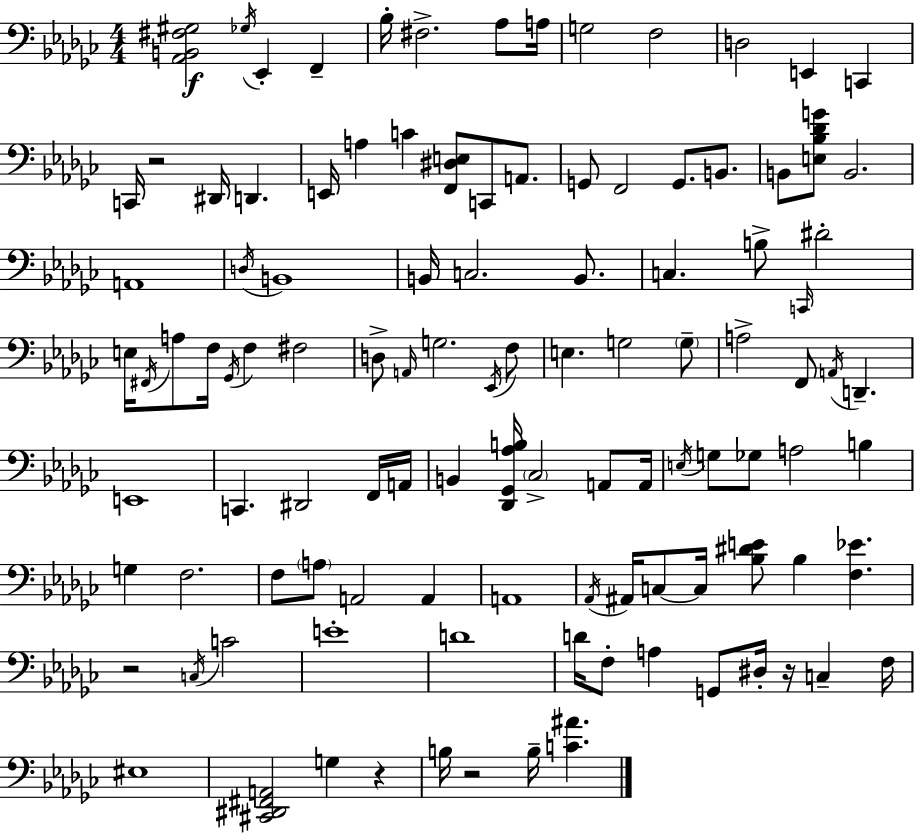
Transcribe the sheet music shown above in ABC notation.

X:1
T:
M:4/4
L:1/8
K:Ebm clef=bass
!f![A,,=B,,^F,^G,]4 {/_G,/2} .E,,2 !tenuto!=F,,2 | .B,/2 !accent!^F,6 A, =A,/2 | =G,4 F,4 | =D,4 =E,,2 =C,,2 |
=C,,/2 z4 ^D,,/2 =D,,3 | =E,,/2 =A,2 =C2 [F,,^D,=E,] =C,, =A,,3/2 | =G,, F,,4 =G,,3/2 =B,,3/2 | =B,, [=E,_B,D=G] =B,,6 |
=A,,8 | {/=D,/2} =B,,8 | =B,,/2 =C,6 =B,,3/2 | =C,3 !accent!=B, {=C,,/2} .^D4 |
=E,/2 {/^F,,/2} =A, =F,/2 {/G,,/2} =F,2 ^F,4 | !accent!=D, {=A,,/2} =G,6 {/E,,/2} F, | =E,3 =G,4 !tenuto!=G, | !accent!=A,4 F,, {/=A,,/2} !tenuto!=D,,3 |
=E,,8 | =C,,3 ^D,,4 F,,/2 =A,,/2 | =B,,2 [D,,G,,A,=B,]/2 !accent!C,4 =A,, =A,,/2 | {/=E,/2} =G, _G, =A,4 =B,2 |
=G,2 F,6 | F, =A, =A,,4 =A,,2 | =A,,8 | {/A,,/2} ^A,,/2 =C,- =C,/2 [B,^D=E] B,2 [F,_E]3 |
z4 {/=C,/2} =C4 | .=E8 | =D8 | =D/2 .F, =A,2 =G,, .^D,/2 z/2 !tenuto!=C,2 F,/2 |
^E,8 | [^C,,^D,,^F,,=A,,]4 =G,2 z2 | =B,/2 z4 !tenuto!=B,/2 [=C^A]3 |]